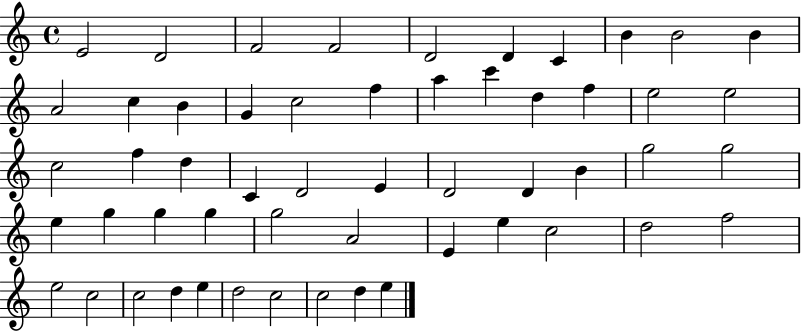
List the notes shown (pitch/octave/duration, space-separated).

E4/h D4/h F4/h F4/h D4/h D4/q C4/q B4/q B4/h B4/q A4/h C5/q B4/q G4/q C5/h F5/q A5/q C6/q D5/q F5/q E5/h E5/h C5/h F5/q D5/q C4/q D4/h E4/q D4/h D4/q B4/q G5/h G5/h E5/q G5/q G5/q G5/q G5/h A4/h E4/q E5/q C5/h D5/h F5/h E5/h C5/h C5/h D5/q E5/q D5/h C5/h C5/h D5/q E5/q